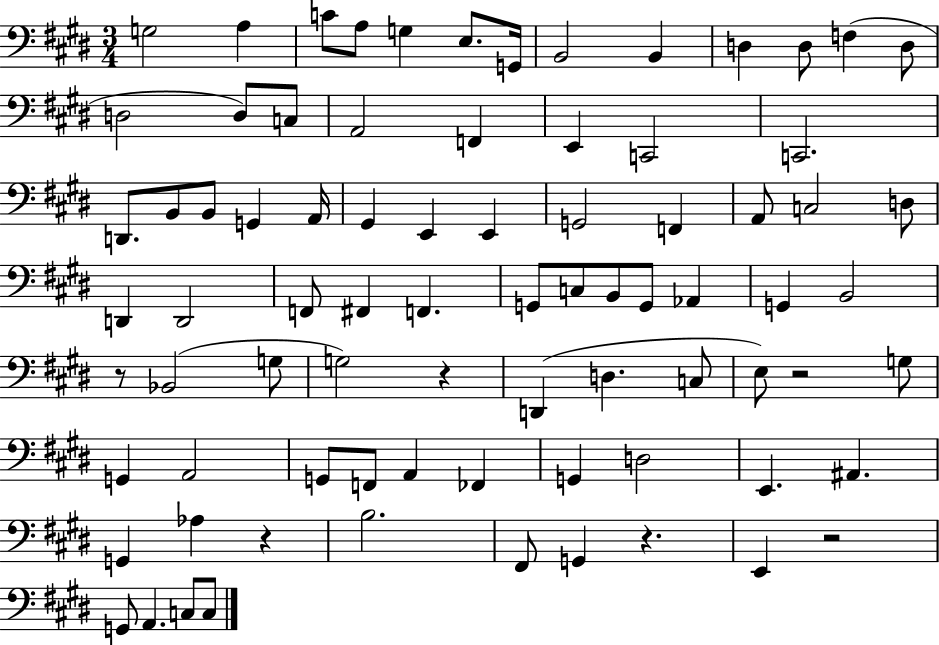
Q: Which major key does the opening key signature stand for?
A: E major